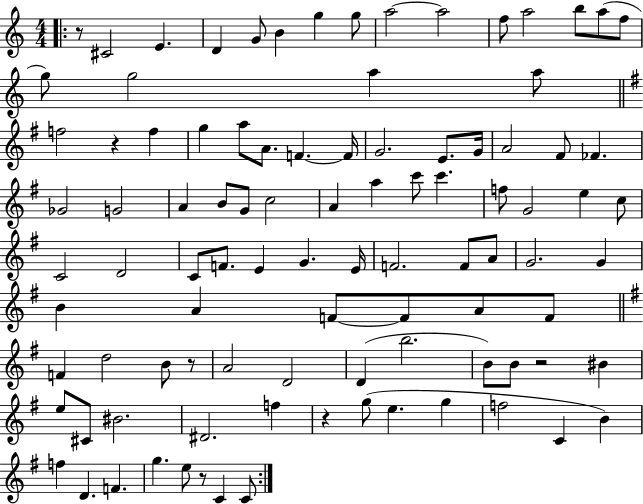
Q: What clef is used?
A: treble